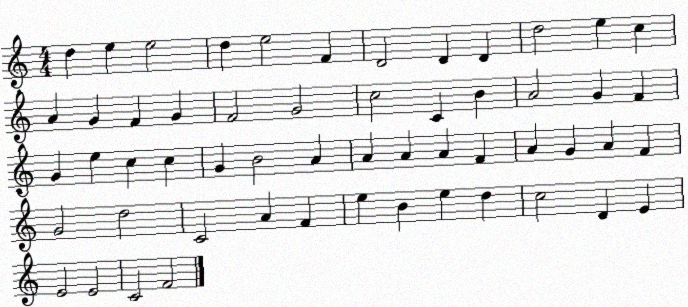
X:1
T:
M:4/4
L:1/8
K:C
d2 e2 e4 | d2 e4 F2 | D4 D2 D2 | d4 e2 c2 |
A2 G2 F2 G2 | F4 G4 | c4 C2 B2 | A4 G2 F2 |
G2 e2 c2 c2 | G2 B4 A2 | A2 A2 A2 F2 | A2 G2 A2 F2 |
G4 d4 | C4 A2 F2 | e2 B2 e2 d2 | c4 D2 E2 |
E4 E4 | C4 F4 |]